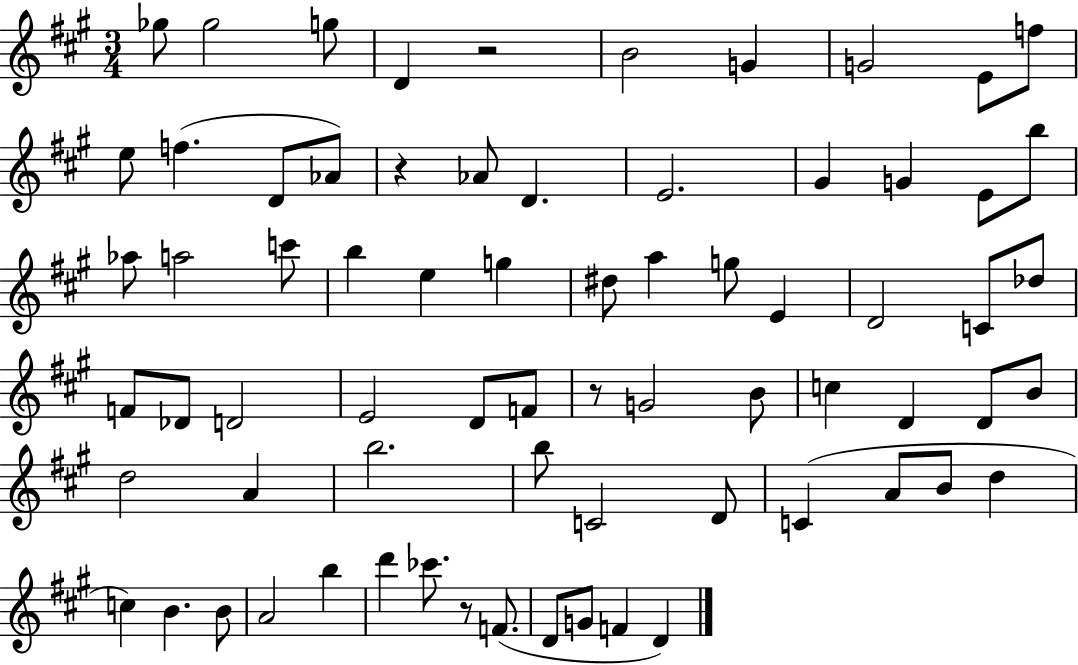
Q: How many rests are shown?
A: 4